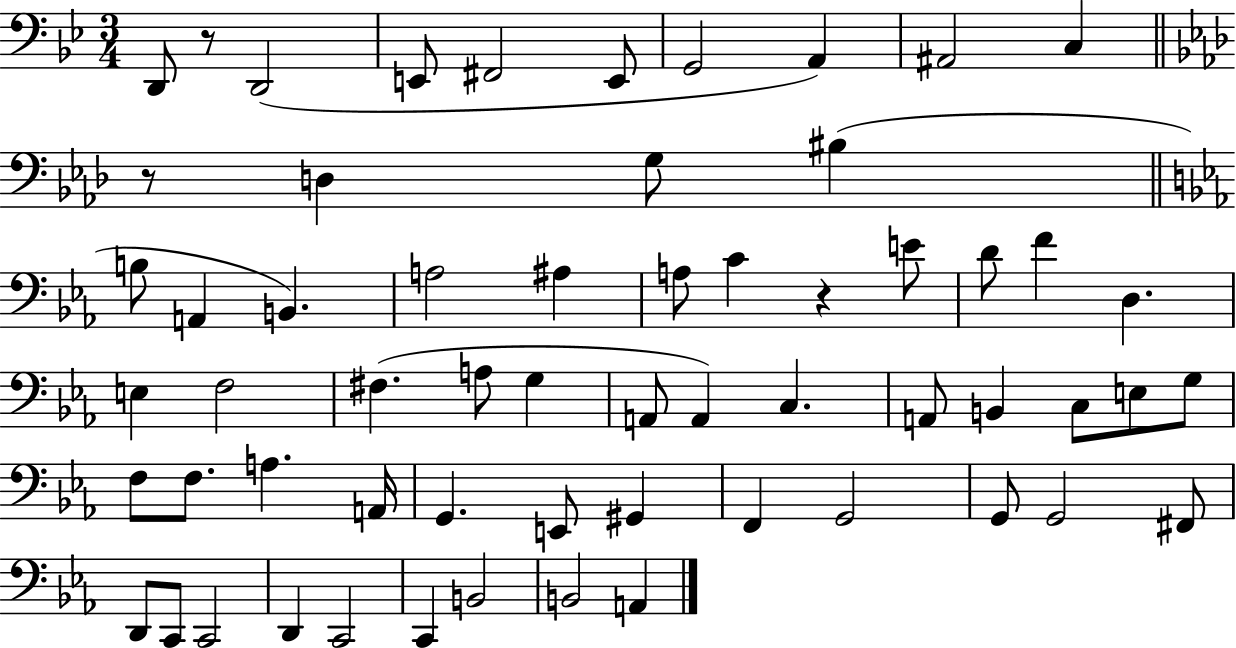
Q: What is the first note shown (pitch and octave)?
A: D2